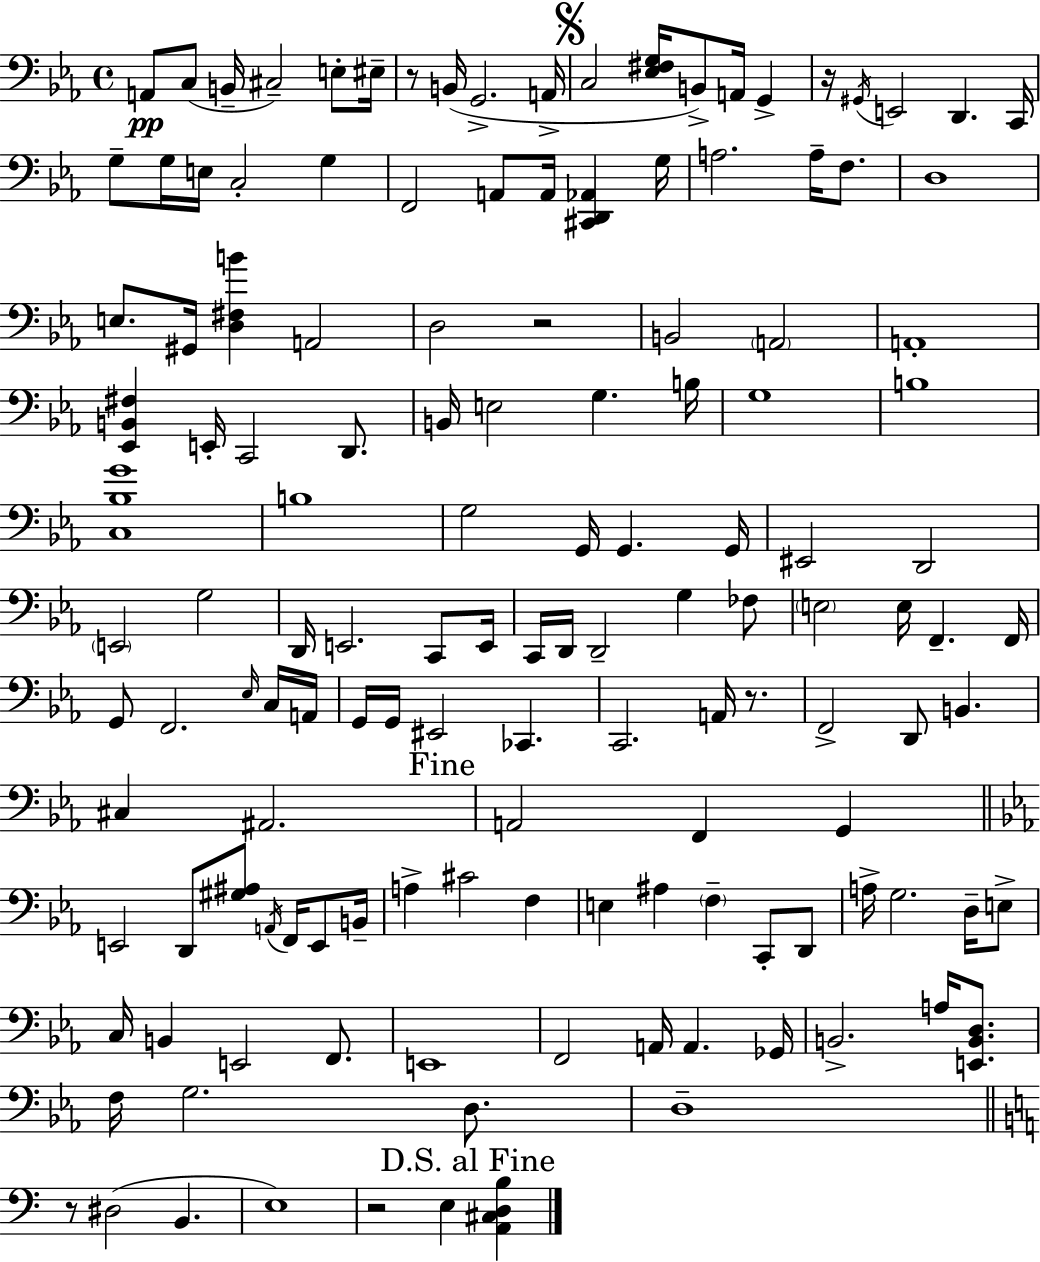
{
  \clef bass
  \time 4/4
  \defaultTimeSignature
  \key ees \major
  a,8\pp c8( b,16-- cis2--) e8-. eis16-- | r8 b,16( g,2.-> a,16-> | \mark \markup { \musicglyph "scripts.segno" } c2 <ees fis g>16 b,8->) a,16 g,4-> | r16 \acciaccatura { gis,16 } e,2 d,4. c,16 | \break g8-- g16 e16 c2-. g4 | f,2 a,8 a,16 <cis, d, aes,>4 g16 | a2. a16-- f8. | d1 | \break e8. gis,16 <d fis b'>4 a,2 | d2 r2 | b,2 \parenthesize a,2 | a,1-. | \break <ees, b, fis>4 e,16-. c,2 d,8. | b,16 e2 g4. b16 | g1 | b1 | \break <c bes g'>1 | b1 | g2 g,16 g,4. g,16 | eis,2 d,2 | \break \parenthesize e,2 g2 | d,16 e,2. c,8 e,16 | c,16 d,16 d,2-- g4 fes8 | \parenthesize e2 e16 f,4.-- f,16 | \break g,8 f,2. \grace { ees16 } c16 a,16 | g,16 g,16 eis,2 ces,4. | c,2. a,16 r8. | f,2-> d,8 b,4. | \break cis4 ais,2. | \once \override Score.RehearsalMark.break-visibility = #begin-of-line-invisible \once \override Score.RehearsalMark.self-alignment-X = #RIGHT \mark "Fine" a,2 f,4 g,4 | \bar "||" \break \key ees \major e,2 d,8 <gis ais>8 \acciaccatura { a,16 } f,16 e,8 b,16-- | a4-> cis'2 f4 | e4 ais4 \parenthesize f4-- c,8-. d,8 | a16-> g2. d16-- e8-> | \break c16 b,4 e,2 f,8. | e,1 | f,2 a,16 a,4. ges,16 | b,2.-> a16 <e, b, d>8. | \break f16 g2. d8. | d1-- | \bar "||" \break \key c \major r8 dis2( b,4. | e1) | r2 e4 <a, cis d b>4 | \once \override Score.RehearsalMark.break-visibility = #begin-of-line-invisible \once \override Score.RehearsalMark.self-alignment-X = #RIGHT \mark "D.S. al Fine" \bar "|."
}